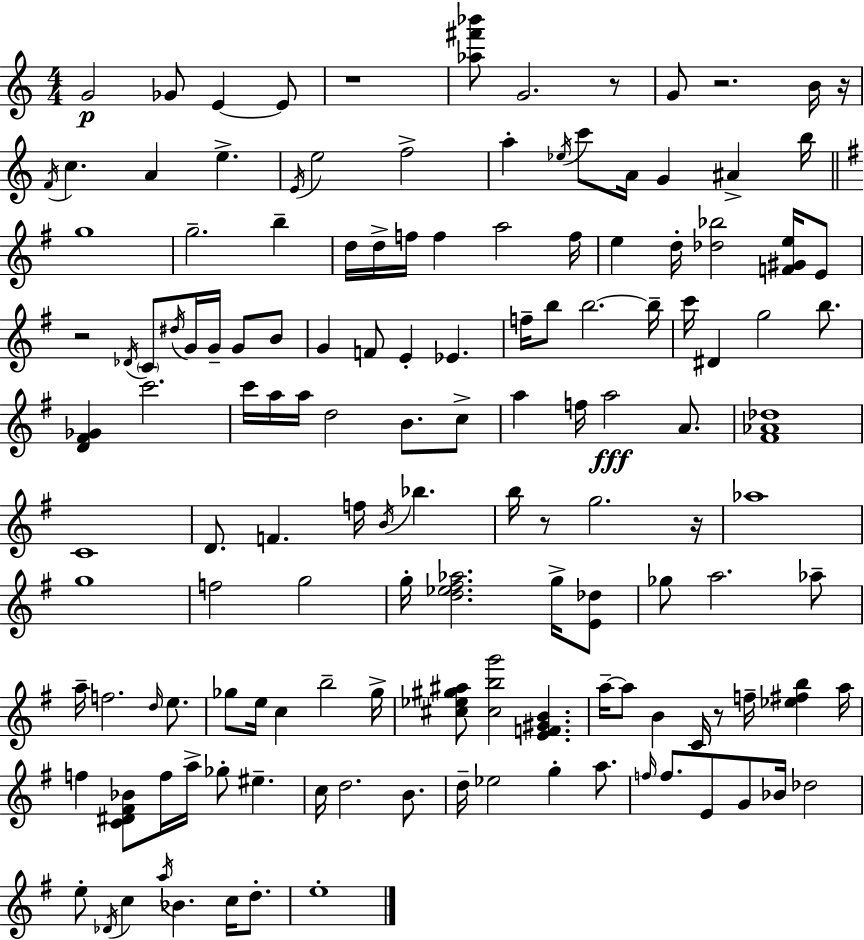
X:1
T:
M:4/4
L:1/8
K:Am
!p!G4 _G E2- E | z8 | [_a^f'_b'] G6 z | G z6 B/2 z/2 |
{/F/2} c3 A2 !accent!e3 | {/E/2} e4 !accent!f4 | .a2 {/_e/2} c' A/2 G2 !accent!^A2 b/2 ||
K:G
g8 | !tenuto!g6 !tenuto!b2 | d/2 !accent!d/2 =f/2 =f2 a4 =f/2 | e2 .d/2 [_d_b]4 [=F^Ge]/2 E |
z4 {/_D/2} C {/^d/2} G/2 !tenuto!G/2 G B | G2 =F .E2 _E3 | !tenuto!=f/2 b b6- !tenuto!b/2 | c'/2 ^D2 g4 b3/2 |
[DF_G]2 c'6 | c'/2 a/2 a/2 d4 B3/2 !accent!c | a2 =f/2 !fff!a4 A3/2 | [F_A_d]8 |
C8 | D3/2 =F3 =f/2 {/B/2} _b3 | b/2 z g6 z/2 | _a8 |
g8 | =f4 g4 | .g/2 [d_ef_a]6 !accent!g/2 [=E_d] | _g a6 !tenuto!_a |
!tenuto!a/2 =f6 {d/2} e3/2 | _g e/2 c2 !tenuto!b4 !accent!_g/2 | [^c_e^g^a] [^cb=g']4 [=E=F^GB]3 | !tenuto!a/2- a B2 C/2 z !tenuto!=f/2 [_e^fb]2 a/2 |
=f2 [C^D^F_B] =f/2 !accent!a/2 ._g !tenuto!^e3 | c/2 d6 B3/2 | !tenuto!d/2 _e4 .g2 a3/2 | {=f/2} =f3/2 E G _B/2 _d4 |
.e {/_D/2} c2 {/a/2} _B3 c/2 .=d3/2 | .e8 |]